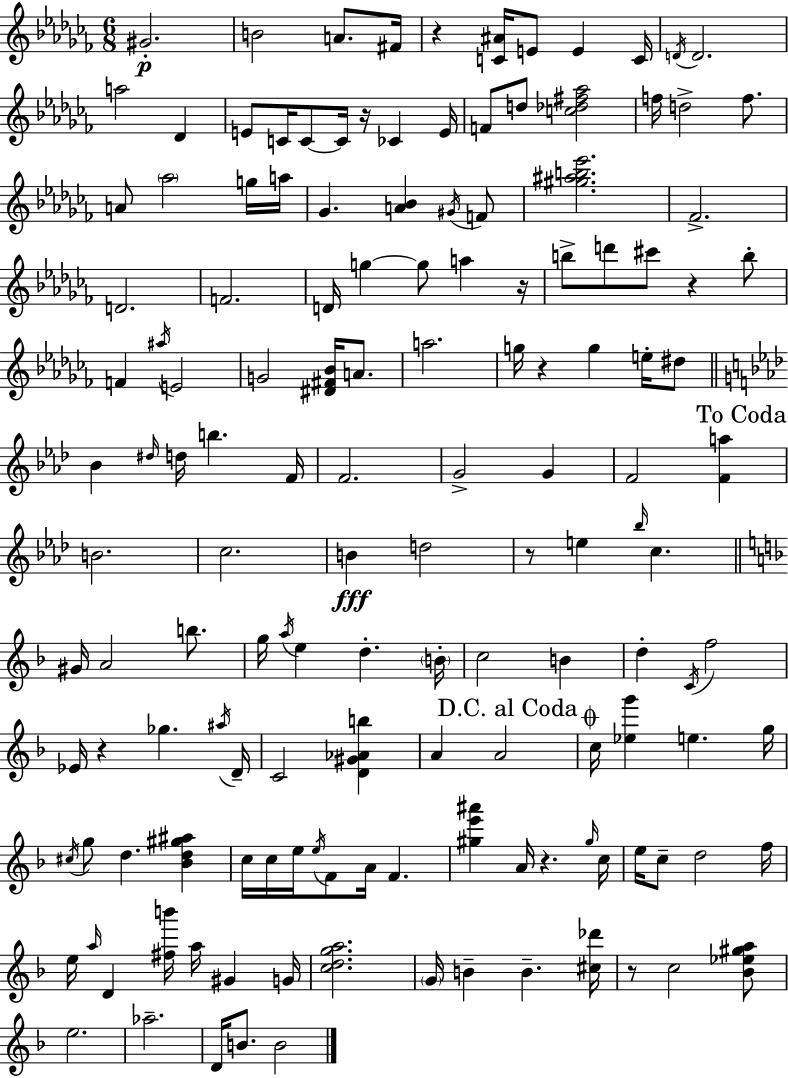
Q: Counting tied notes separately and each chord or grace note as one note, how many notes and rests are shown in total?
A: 144